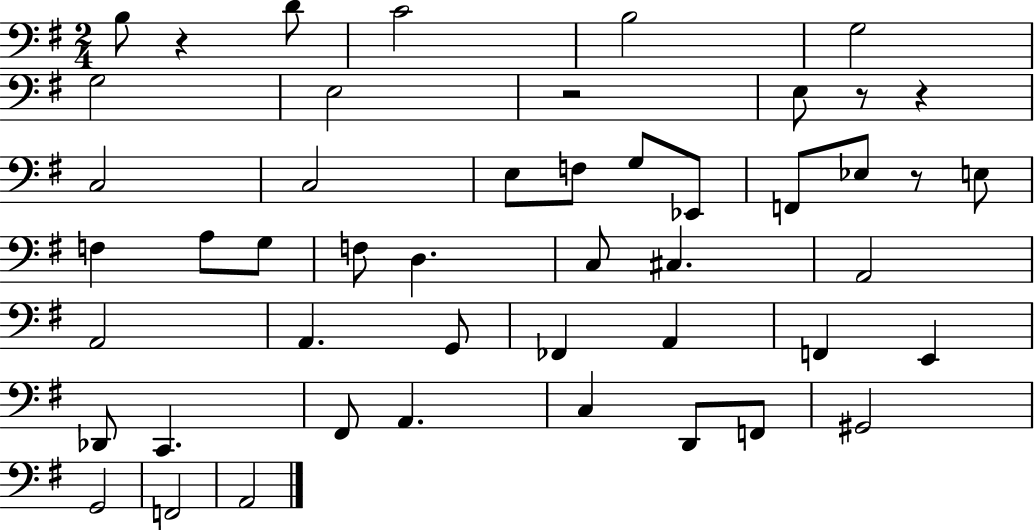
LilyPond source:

{
  \clef bass
  \numericTimeSignature
  \time 2/4
  \key g \major
  b8 r4 d'8 | c'2 | b2 | g2 | \break g2 | e2 | r2 | e8 r8 r4 | \break c2 | c2 | e8 f8 g8 ees,8 | f,8 ees8 r8 e8 | \break f4 a8 g8 | f8 d4. | c8 cis4. | a,2 | \break a,2 | a,4. g,8 | fes,4 a,4 | f,4 e,4 | \break des,8 c,4. | fis,8 a,4. | c4 d,8 f,8 | gis,2 | \break g,2 | f,2 | a,2 | \bar "|."
}